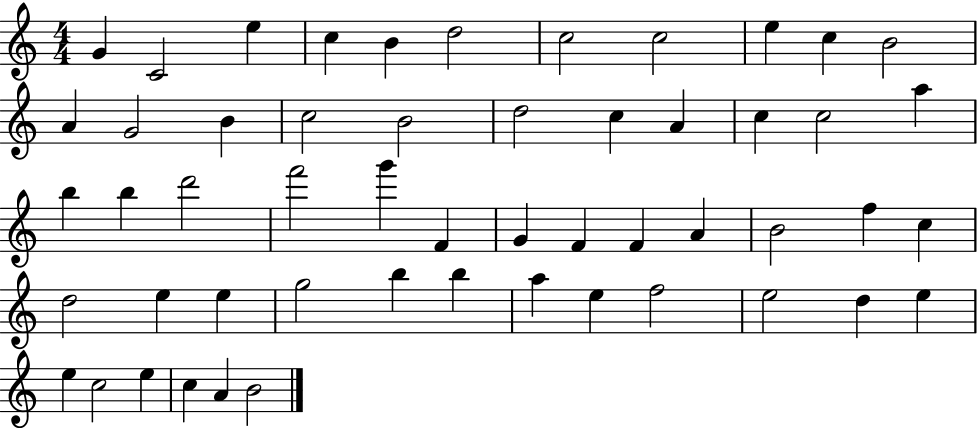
{
  \clef treble
  \numericTimeSignature
  \time 4/4
  \key c \major
  g'4 c'2 e''4 | c''4 b'4 d''2 | c''2 c''2 | e''4 c''4 b'2 | \break a'4 g'2 b'4 | c''2 b'2 | d''2 c''4 a'4 | c''4 c''2 a''4 | \break b''4 b''4 d'''2 | f'''2 g'''4 f'4 | g'4 f'4 f'4 a'4 | b'2 f''4 c''4 | \break d''2 e''4 e''4 | g''2 b''4 b''4 | a''4 e''4 f''2 | e''2 d''4 e''4 | \break e''4 c''2 e''4 | c''4 a'4 b'2 | \bar "|."
}